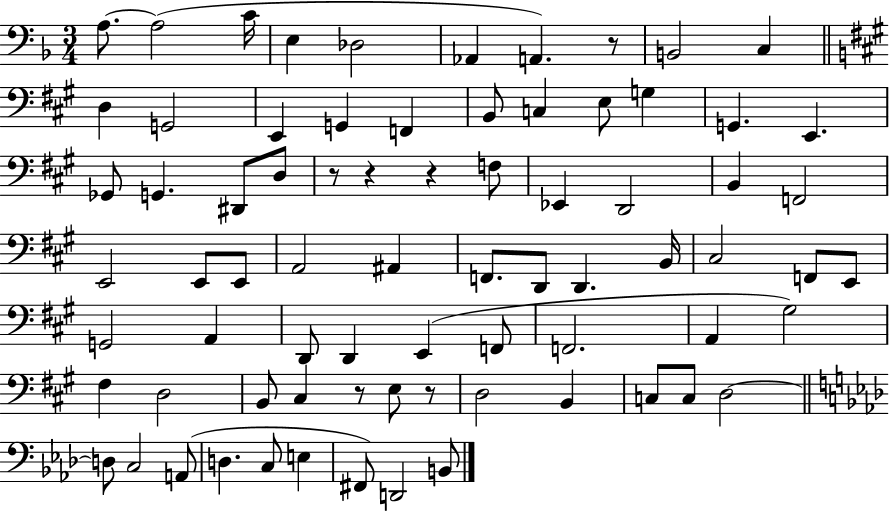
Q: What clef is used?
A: bass